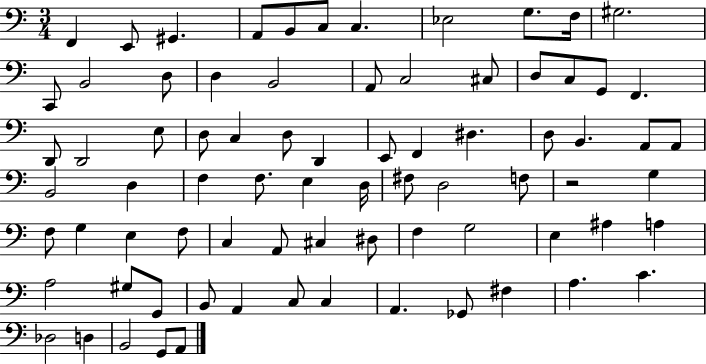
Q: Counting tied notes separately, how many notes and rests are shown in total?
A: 78